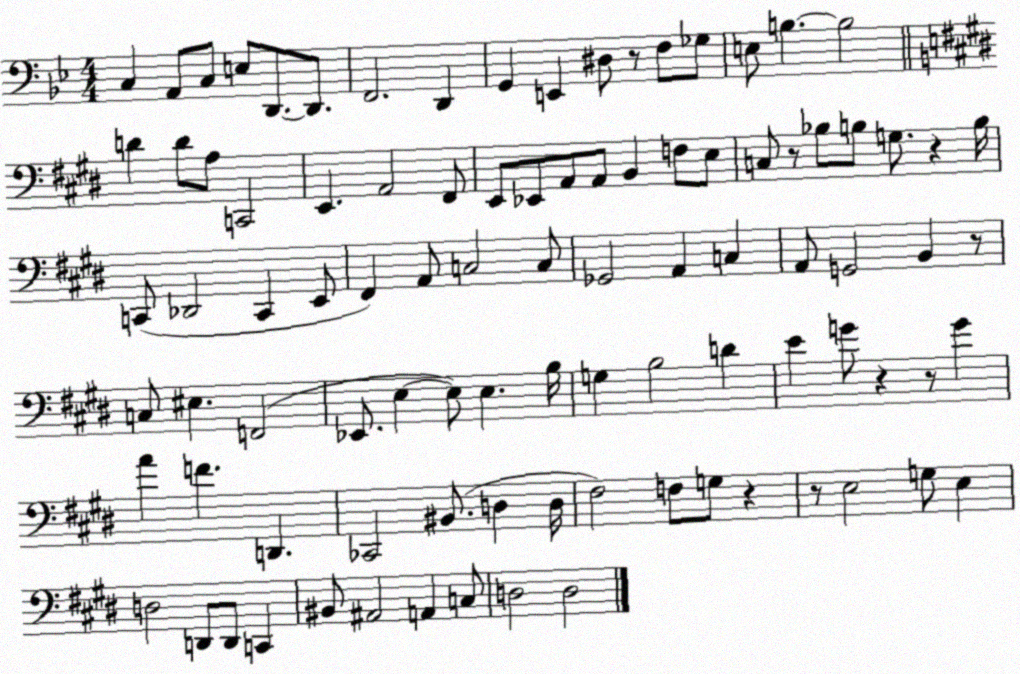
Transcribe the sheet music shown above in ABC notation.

X:1
T:
M:4/4
L:1/8
K:Bb clef=bass
C,2 A,, C, =E, D,,3/2- D,,3/2 | F,,6 D,,2 | G,,2 =E,,2 ^D, z F, _G, | =E, =B,3- =B,4 ||
K:E clef=bass
=D2 =D A, =C,,4 | E,,3 A,,4 F,, | E,, _E,, A,, A,, B,,2 =F, =E, | =C, z _B, =B, =G,3/2 z2 =B,/2 |
(=C,, _D,,4 =C,,2 E,, | F,,2) A,, =C,4 =C, | _G,,4 A,,2 =C,2 | A,, =G,,4 B,,2 z |
=C, ^E,3 (=F,,4 | _E,,3/2 =E,2- =E,) =E,3 B,/2 | =G,2 B,4 =D2 | E2 =G z2 z =G2 |
A2 =F3 =D,,3 | _C,,4 (^B,,3/2 =D,2 =D,/2 | F,4) =F, =G, z2 | z E,4 =G, E,2 |
=D,4 =D,, =D,, =C,,2 | ^B,, ^A,,4 =A,,2 =C, | =D,4 =D,4 |]